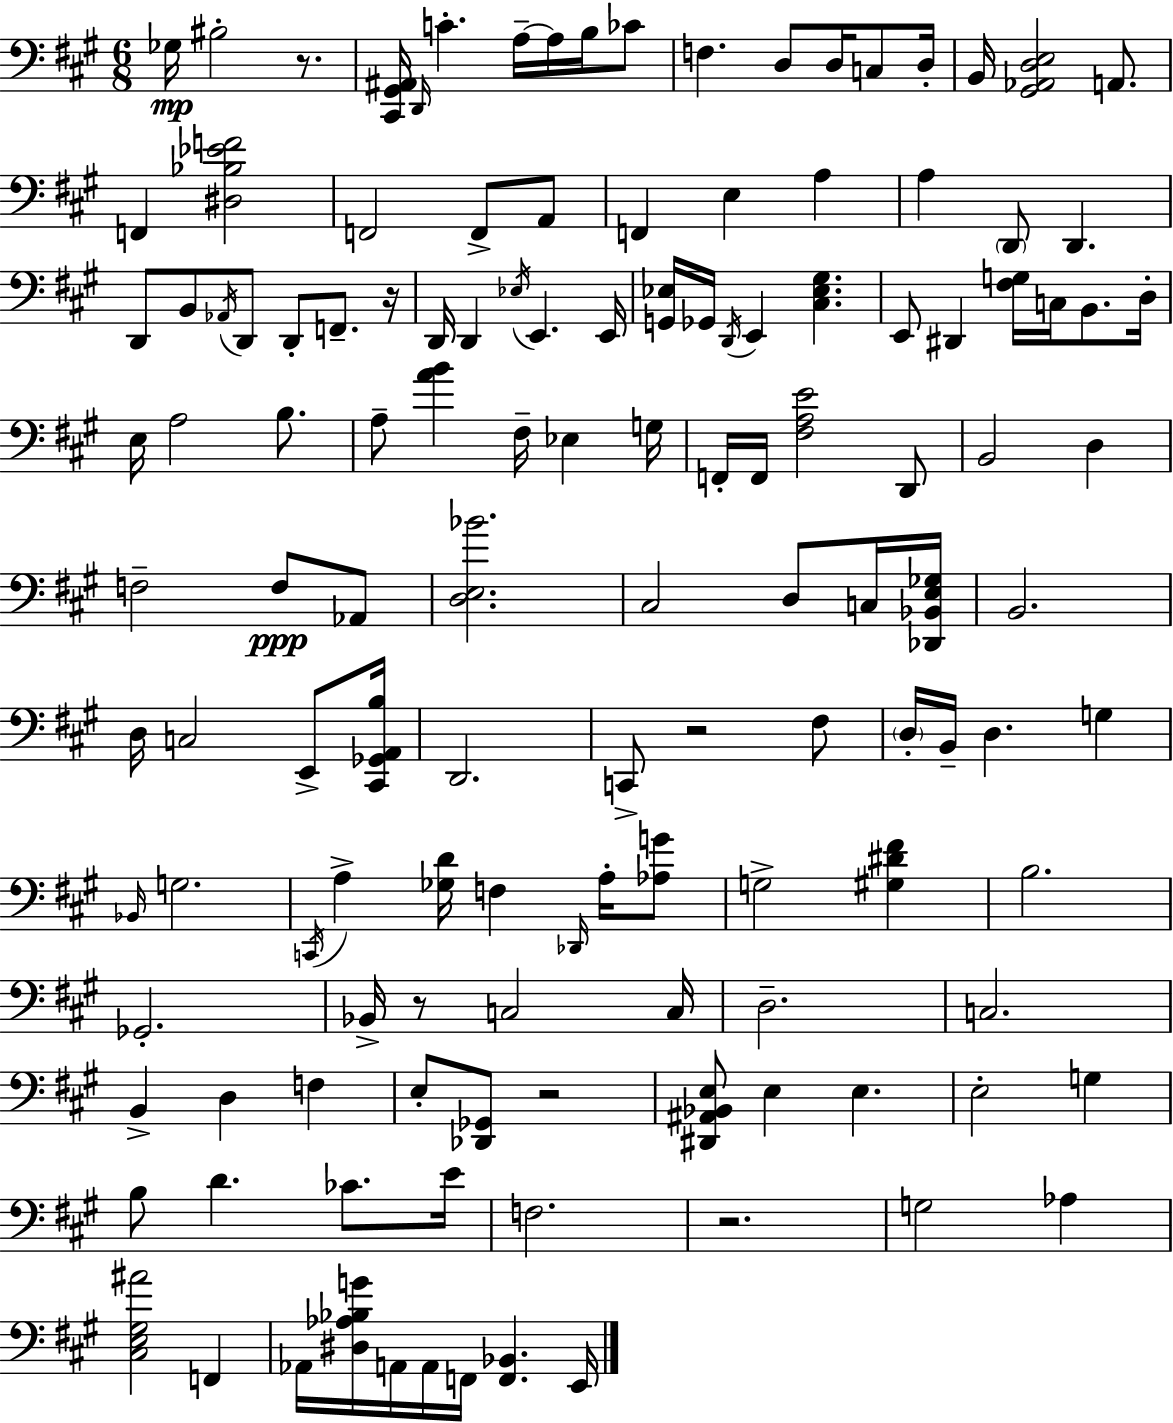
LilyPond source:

{
  \clef bass
  \numericTimeSignature
  \time 6/8
  \key a \major
  ges16\mp bis2-. r8. | <cis, gis, ais,>16 \grace { d,16 } c'4.-. a16--~ a16 b16 ces'8 | f4. d8 d16 c8 d16-. | b,16 <gis, aes, d e>2 a,8. | \break f,4 <dis bes ees' f'>2 | f,2 f,8-> a,8 | f,4 e4 a4 | a4 \parenthesize d,8 d,4. | \break d,8 b,8 \acciaccatura { aes,16 } d,8 d,8-. f,8.-- r16 | d,16 d,4 \acciaccatura { ees16 } e,4. e,16 | <g, ees>16 ges,16 \acciaccatura { d,16 } e,4 <cis ees gis>4. | e,8 dis,4 <fis g>16 c16 b,8. d16-. | \break e16 a2 b8. | a8-- <a' b'>4 fis16-- ees4 g16 | f,16-. f,16 <fis a e'>2 d,8 | b,2 d4 | \break f2-- f8\ppp aes,8 | <d e bes'>2. | cis2 d8 c16 <des, bes, e ges>16 | b,2. | \break d16 c2 e,8-> <cis, ges, a, b>16 | d,2. | c,8-> r2 fis8 | \parenthesize d16-. b,16-- d4. g4 | \break \grace { bes,16 } g2. | \acciaccatura { c,16 } a4-> <ges d'>16 f4 \grace { des,16 } a16-. <aes g'>8 | g2-> <gis dis' fis'>4 | b2. | \break ges,2.-. | bes,16-> r8 c2 c16 | d2.-- | c2. | \break b,4-> d4 f4 | e8-. <des, ges,>8 r2 | <dis, ais, bes, e>8 e4 e4. | e2-. g4 | \break b8 d'4. ces'8. e'16 | f2. | r2. | g2 aes4 | \break <cis e gis ais'>2 f,4 | aes,16 <dis aes bes g'>16 a,16 a,16 f,16 <f, bes,>4. e,16 | \bar "|."
}